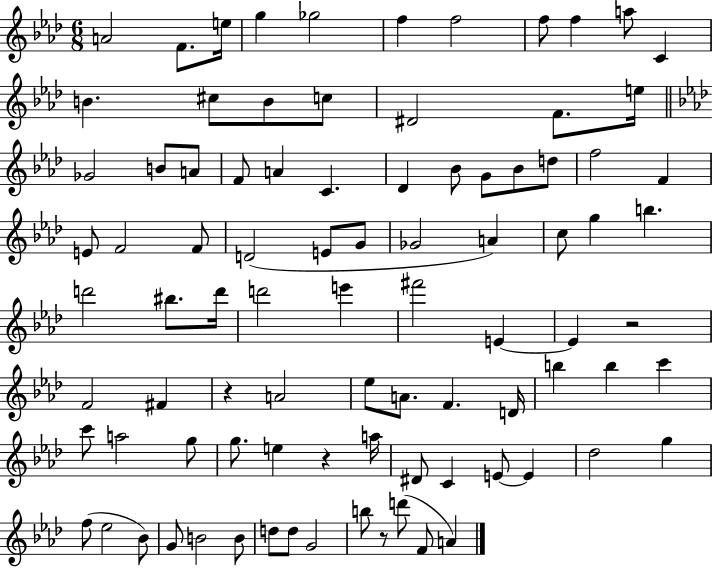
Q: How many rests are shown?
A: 4